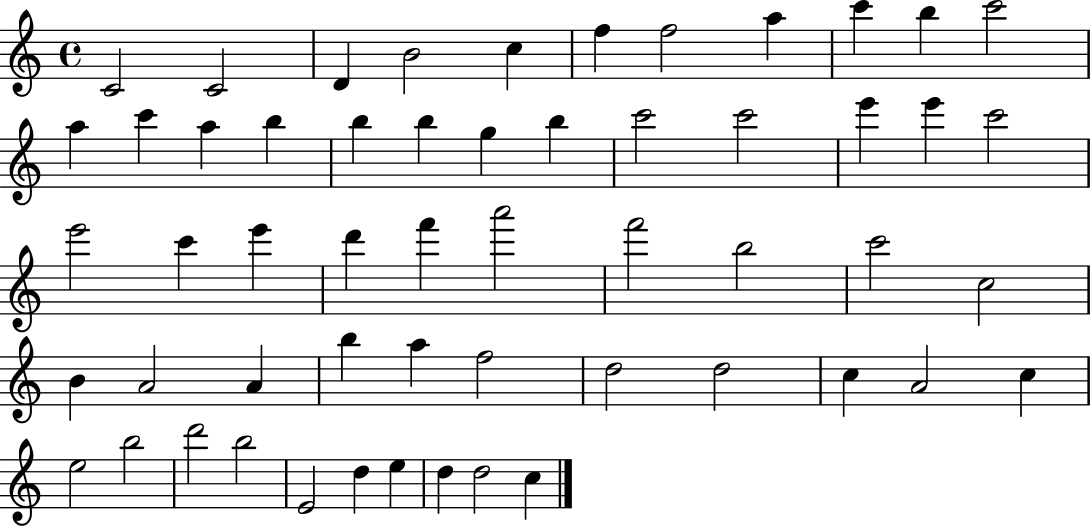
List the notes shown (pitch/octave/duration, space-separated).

C4/h C4/h D4/q B4/h C5/q F5/q F5/h A5/q C6/q B5/q C6/h A5/q C6/q A5/q B5/q B5/q B5/q G5/q B5/q C6/h C6/h E6/q E6/q C6/h E6/h C6/q E6/q D6/q F6/q A6/h F6/h B5/h C6/h C5/h B4/q A4/h A4/q B5/q A5/q F5/h D5/h D5/h C5/q A4/h C5/q E5/h B5/h D6/h B5/h E4/h D5/q E5/q D5/q D5/h C5/q